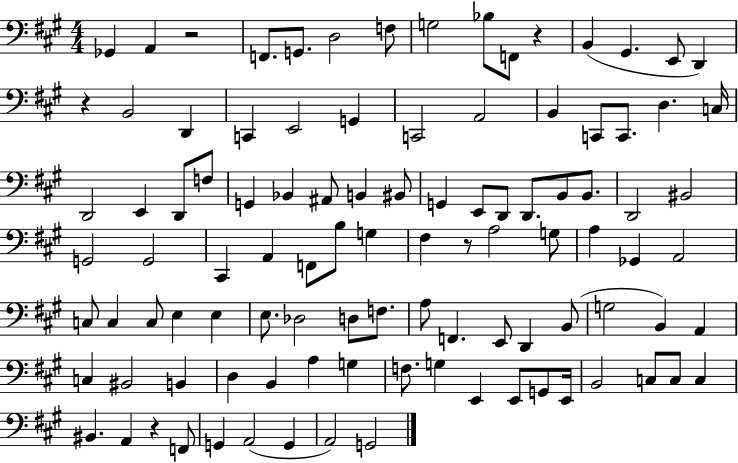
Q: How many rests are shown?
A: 5